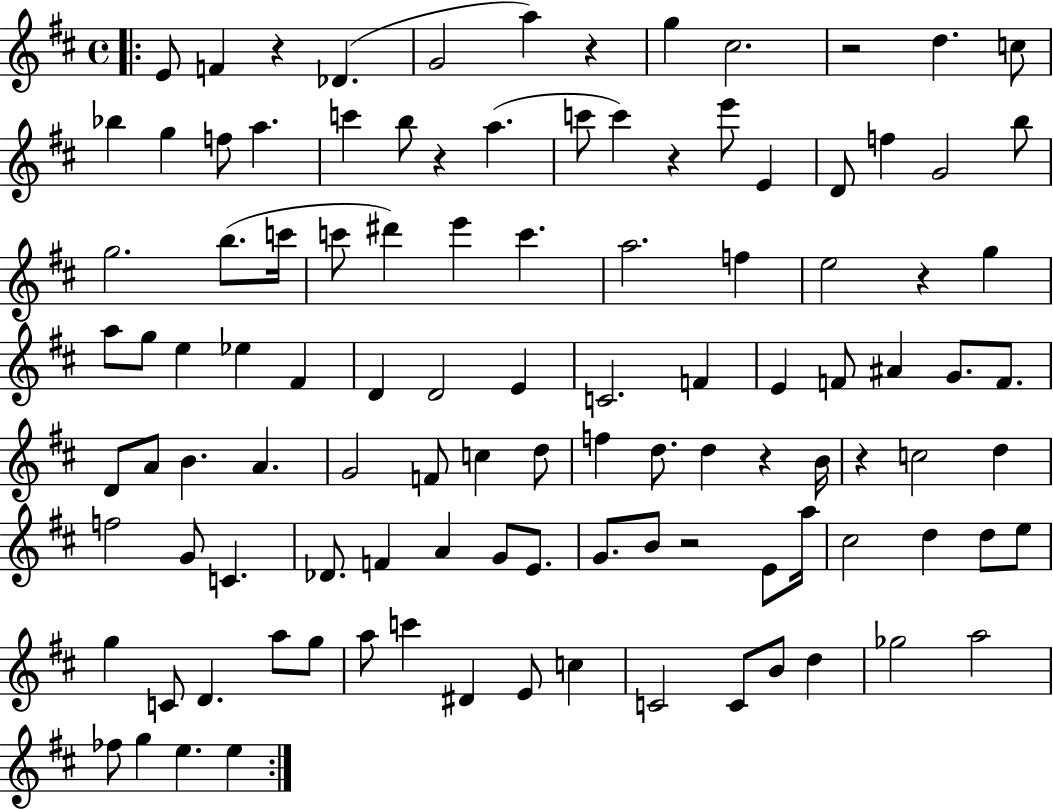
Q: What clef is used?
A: treble